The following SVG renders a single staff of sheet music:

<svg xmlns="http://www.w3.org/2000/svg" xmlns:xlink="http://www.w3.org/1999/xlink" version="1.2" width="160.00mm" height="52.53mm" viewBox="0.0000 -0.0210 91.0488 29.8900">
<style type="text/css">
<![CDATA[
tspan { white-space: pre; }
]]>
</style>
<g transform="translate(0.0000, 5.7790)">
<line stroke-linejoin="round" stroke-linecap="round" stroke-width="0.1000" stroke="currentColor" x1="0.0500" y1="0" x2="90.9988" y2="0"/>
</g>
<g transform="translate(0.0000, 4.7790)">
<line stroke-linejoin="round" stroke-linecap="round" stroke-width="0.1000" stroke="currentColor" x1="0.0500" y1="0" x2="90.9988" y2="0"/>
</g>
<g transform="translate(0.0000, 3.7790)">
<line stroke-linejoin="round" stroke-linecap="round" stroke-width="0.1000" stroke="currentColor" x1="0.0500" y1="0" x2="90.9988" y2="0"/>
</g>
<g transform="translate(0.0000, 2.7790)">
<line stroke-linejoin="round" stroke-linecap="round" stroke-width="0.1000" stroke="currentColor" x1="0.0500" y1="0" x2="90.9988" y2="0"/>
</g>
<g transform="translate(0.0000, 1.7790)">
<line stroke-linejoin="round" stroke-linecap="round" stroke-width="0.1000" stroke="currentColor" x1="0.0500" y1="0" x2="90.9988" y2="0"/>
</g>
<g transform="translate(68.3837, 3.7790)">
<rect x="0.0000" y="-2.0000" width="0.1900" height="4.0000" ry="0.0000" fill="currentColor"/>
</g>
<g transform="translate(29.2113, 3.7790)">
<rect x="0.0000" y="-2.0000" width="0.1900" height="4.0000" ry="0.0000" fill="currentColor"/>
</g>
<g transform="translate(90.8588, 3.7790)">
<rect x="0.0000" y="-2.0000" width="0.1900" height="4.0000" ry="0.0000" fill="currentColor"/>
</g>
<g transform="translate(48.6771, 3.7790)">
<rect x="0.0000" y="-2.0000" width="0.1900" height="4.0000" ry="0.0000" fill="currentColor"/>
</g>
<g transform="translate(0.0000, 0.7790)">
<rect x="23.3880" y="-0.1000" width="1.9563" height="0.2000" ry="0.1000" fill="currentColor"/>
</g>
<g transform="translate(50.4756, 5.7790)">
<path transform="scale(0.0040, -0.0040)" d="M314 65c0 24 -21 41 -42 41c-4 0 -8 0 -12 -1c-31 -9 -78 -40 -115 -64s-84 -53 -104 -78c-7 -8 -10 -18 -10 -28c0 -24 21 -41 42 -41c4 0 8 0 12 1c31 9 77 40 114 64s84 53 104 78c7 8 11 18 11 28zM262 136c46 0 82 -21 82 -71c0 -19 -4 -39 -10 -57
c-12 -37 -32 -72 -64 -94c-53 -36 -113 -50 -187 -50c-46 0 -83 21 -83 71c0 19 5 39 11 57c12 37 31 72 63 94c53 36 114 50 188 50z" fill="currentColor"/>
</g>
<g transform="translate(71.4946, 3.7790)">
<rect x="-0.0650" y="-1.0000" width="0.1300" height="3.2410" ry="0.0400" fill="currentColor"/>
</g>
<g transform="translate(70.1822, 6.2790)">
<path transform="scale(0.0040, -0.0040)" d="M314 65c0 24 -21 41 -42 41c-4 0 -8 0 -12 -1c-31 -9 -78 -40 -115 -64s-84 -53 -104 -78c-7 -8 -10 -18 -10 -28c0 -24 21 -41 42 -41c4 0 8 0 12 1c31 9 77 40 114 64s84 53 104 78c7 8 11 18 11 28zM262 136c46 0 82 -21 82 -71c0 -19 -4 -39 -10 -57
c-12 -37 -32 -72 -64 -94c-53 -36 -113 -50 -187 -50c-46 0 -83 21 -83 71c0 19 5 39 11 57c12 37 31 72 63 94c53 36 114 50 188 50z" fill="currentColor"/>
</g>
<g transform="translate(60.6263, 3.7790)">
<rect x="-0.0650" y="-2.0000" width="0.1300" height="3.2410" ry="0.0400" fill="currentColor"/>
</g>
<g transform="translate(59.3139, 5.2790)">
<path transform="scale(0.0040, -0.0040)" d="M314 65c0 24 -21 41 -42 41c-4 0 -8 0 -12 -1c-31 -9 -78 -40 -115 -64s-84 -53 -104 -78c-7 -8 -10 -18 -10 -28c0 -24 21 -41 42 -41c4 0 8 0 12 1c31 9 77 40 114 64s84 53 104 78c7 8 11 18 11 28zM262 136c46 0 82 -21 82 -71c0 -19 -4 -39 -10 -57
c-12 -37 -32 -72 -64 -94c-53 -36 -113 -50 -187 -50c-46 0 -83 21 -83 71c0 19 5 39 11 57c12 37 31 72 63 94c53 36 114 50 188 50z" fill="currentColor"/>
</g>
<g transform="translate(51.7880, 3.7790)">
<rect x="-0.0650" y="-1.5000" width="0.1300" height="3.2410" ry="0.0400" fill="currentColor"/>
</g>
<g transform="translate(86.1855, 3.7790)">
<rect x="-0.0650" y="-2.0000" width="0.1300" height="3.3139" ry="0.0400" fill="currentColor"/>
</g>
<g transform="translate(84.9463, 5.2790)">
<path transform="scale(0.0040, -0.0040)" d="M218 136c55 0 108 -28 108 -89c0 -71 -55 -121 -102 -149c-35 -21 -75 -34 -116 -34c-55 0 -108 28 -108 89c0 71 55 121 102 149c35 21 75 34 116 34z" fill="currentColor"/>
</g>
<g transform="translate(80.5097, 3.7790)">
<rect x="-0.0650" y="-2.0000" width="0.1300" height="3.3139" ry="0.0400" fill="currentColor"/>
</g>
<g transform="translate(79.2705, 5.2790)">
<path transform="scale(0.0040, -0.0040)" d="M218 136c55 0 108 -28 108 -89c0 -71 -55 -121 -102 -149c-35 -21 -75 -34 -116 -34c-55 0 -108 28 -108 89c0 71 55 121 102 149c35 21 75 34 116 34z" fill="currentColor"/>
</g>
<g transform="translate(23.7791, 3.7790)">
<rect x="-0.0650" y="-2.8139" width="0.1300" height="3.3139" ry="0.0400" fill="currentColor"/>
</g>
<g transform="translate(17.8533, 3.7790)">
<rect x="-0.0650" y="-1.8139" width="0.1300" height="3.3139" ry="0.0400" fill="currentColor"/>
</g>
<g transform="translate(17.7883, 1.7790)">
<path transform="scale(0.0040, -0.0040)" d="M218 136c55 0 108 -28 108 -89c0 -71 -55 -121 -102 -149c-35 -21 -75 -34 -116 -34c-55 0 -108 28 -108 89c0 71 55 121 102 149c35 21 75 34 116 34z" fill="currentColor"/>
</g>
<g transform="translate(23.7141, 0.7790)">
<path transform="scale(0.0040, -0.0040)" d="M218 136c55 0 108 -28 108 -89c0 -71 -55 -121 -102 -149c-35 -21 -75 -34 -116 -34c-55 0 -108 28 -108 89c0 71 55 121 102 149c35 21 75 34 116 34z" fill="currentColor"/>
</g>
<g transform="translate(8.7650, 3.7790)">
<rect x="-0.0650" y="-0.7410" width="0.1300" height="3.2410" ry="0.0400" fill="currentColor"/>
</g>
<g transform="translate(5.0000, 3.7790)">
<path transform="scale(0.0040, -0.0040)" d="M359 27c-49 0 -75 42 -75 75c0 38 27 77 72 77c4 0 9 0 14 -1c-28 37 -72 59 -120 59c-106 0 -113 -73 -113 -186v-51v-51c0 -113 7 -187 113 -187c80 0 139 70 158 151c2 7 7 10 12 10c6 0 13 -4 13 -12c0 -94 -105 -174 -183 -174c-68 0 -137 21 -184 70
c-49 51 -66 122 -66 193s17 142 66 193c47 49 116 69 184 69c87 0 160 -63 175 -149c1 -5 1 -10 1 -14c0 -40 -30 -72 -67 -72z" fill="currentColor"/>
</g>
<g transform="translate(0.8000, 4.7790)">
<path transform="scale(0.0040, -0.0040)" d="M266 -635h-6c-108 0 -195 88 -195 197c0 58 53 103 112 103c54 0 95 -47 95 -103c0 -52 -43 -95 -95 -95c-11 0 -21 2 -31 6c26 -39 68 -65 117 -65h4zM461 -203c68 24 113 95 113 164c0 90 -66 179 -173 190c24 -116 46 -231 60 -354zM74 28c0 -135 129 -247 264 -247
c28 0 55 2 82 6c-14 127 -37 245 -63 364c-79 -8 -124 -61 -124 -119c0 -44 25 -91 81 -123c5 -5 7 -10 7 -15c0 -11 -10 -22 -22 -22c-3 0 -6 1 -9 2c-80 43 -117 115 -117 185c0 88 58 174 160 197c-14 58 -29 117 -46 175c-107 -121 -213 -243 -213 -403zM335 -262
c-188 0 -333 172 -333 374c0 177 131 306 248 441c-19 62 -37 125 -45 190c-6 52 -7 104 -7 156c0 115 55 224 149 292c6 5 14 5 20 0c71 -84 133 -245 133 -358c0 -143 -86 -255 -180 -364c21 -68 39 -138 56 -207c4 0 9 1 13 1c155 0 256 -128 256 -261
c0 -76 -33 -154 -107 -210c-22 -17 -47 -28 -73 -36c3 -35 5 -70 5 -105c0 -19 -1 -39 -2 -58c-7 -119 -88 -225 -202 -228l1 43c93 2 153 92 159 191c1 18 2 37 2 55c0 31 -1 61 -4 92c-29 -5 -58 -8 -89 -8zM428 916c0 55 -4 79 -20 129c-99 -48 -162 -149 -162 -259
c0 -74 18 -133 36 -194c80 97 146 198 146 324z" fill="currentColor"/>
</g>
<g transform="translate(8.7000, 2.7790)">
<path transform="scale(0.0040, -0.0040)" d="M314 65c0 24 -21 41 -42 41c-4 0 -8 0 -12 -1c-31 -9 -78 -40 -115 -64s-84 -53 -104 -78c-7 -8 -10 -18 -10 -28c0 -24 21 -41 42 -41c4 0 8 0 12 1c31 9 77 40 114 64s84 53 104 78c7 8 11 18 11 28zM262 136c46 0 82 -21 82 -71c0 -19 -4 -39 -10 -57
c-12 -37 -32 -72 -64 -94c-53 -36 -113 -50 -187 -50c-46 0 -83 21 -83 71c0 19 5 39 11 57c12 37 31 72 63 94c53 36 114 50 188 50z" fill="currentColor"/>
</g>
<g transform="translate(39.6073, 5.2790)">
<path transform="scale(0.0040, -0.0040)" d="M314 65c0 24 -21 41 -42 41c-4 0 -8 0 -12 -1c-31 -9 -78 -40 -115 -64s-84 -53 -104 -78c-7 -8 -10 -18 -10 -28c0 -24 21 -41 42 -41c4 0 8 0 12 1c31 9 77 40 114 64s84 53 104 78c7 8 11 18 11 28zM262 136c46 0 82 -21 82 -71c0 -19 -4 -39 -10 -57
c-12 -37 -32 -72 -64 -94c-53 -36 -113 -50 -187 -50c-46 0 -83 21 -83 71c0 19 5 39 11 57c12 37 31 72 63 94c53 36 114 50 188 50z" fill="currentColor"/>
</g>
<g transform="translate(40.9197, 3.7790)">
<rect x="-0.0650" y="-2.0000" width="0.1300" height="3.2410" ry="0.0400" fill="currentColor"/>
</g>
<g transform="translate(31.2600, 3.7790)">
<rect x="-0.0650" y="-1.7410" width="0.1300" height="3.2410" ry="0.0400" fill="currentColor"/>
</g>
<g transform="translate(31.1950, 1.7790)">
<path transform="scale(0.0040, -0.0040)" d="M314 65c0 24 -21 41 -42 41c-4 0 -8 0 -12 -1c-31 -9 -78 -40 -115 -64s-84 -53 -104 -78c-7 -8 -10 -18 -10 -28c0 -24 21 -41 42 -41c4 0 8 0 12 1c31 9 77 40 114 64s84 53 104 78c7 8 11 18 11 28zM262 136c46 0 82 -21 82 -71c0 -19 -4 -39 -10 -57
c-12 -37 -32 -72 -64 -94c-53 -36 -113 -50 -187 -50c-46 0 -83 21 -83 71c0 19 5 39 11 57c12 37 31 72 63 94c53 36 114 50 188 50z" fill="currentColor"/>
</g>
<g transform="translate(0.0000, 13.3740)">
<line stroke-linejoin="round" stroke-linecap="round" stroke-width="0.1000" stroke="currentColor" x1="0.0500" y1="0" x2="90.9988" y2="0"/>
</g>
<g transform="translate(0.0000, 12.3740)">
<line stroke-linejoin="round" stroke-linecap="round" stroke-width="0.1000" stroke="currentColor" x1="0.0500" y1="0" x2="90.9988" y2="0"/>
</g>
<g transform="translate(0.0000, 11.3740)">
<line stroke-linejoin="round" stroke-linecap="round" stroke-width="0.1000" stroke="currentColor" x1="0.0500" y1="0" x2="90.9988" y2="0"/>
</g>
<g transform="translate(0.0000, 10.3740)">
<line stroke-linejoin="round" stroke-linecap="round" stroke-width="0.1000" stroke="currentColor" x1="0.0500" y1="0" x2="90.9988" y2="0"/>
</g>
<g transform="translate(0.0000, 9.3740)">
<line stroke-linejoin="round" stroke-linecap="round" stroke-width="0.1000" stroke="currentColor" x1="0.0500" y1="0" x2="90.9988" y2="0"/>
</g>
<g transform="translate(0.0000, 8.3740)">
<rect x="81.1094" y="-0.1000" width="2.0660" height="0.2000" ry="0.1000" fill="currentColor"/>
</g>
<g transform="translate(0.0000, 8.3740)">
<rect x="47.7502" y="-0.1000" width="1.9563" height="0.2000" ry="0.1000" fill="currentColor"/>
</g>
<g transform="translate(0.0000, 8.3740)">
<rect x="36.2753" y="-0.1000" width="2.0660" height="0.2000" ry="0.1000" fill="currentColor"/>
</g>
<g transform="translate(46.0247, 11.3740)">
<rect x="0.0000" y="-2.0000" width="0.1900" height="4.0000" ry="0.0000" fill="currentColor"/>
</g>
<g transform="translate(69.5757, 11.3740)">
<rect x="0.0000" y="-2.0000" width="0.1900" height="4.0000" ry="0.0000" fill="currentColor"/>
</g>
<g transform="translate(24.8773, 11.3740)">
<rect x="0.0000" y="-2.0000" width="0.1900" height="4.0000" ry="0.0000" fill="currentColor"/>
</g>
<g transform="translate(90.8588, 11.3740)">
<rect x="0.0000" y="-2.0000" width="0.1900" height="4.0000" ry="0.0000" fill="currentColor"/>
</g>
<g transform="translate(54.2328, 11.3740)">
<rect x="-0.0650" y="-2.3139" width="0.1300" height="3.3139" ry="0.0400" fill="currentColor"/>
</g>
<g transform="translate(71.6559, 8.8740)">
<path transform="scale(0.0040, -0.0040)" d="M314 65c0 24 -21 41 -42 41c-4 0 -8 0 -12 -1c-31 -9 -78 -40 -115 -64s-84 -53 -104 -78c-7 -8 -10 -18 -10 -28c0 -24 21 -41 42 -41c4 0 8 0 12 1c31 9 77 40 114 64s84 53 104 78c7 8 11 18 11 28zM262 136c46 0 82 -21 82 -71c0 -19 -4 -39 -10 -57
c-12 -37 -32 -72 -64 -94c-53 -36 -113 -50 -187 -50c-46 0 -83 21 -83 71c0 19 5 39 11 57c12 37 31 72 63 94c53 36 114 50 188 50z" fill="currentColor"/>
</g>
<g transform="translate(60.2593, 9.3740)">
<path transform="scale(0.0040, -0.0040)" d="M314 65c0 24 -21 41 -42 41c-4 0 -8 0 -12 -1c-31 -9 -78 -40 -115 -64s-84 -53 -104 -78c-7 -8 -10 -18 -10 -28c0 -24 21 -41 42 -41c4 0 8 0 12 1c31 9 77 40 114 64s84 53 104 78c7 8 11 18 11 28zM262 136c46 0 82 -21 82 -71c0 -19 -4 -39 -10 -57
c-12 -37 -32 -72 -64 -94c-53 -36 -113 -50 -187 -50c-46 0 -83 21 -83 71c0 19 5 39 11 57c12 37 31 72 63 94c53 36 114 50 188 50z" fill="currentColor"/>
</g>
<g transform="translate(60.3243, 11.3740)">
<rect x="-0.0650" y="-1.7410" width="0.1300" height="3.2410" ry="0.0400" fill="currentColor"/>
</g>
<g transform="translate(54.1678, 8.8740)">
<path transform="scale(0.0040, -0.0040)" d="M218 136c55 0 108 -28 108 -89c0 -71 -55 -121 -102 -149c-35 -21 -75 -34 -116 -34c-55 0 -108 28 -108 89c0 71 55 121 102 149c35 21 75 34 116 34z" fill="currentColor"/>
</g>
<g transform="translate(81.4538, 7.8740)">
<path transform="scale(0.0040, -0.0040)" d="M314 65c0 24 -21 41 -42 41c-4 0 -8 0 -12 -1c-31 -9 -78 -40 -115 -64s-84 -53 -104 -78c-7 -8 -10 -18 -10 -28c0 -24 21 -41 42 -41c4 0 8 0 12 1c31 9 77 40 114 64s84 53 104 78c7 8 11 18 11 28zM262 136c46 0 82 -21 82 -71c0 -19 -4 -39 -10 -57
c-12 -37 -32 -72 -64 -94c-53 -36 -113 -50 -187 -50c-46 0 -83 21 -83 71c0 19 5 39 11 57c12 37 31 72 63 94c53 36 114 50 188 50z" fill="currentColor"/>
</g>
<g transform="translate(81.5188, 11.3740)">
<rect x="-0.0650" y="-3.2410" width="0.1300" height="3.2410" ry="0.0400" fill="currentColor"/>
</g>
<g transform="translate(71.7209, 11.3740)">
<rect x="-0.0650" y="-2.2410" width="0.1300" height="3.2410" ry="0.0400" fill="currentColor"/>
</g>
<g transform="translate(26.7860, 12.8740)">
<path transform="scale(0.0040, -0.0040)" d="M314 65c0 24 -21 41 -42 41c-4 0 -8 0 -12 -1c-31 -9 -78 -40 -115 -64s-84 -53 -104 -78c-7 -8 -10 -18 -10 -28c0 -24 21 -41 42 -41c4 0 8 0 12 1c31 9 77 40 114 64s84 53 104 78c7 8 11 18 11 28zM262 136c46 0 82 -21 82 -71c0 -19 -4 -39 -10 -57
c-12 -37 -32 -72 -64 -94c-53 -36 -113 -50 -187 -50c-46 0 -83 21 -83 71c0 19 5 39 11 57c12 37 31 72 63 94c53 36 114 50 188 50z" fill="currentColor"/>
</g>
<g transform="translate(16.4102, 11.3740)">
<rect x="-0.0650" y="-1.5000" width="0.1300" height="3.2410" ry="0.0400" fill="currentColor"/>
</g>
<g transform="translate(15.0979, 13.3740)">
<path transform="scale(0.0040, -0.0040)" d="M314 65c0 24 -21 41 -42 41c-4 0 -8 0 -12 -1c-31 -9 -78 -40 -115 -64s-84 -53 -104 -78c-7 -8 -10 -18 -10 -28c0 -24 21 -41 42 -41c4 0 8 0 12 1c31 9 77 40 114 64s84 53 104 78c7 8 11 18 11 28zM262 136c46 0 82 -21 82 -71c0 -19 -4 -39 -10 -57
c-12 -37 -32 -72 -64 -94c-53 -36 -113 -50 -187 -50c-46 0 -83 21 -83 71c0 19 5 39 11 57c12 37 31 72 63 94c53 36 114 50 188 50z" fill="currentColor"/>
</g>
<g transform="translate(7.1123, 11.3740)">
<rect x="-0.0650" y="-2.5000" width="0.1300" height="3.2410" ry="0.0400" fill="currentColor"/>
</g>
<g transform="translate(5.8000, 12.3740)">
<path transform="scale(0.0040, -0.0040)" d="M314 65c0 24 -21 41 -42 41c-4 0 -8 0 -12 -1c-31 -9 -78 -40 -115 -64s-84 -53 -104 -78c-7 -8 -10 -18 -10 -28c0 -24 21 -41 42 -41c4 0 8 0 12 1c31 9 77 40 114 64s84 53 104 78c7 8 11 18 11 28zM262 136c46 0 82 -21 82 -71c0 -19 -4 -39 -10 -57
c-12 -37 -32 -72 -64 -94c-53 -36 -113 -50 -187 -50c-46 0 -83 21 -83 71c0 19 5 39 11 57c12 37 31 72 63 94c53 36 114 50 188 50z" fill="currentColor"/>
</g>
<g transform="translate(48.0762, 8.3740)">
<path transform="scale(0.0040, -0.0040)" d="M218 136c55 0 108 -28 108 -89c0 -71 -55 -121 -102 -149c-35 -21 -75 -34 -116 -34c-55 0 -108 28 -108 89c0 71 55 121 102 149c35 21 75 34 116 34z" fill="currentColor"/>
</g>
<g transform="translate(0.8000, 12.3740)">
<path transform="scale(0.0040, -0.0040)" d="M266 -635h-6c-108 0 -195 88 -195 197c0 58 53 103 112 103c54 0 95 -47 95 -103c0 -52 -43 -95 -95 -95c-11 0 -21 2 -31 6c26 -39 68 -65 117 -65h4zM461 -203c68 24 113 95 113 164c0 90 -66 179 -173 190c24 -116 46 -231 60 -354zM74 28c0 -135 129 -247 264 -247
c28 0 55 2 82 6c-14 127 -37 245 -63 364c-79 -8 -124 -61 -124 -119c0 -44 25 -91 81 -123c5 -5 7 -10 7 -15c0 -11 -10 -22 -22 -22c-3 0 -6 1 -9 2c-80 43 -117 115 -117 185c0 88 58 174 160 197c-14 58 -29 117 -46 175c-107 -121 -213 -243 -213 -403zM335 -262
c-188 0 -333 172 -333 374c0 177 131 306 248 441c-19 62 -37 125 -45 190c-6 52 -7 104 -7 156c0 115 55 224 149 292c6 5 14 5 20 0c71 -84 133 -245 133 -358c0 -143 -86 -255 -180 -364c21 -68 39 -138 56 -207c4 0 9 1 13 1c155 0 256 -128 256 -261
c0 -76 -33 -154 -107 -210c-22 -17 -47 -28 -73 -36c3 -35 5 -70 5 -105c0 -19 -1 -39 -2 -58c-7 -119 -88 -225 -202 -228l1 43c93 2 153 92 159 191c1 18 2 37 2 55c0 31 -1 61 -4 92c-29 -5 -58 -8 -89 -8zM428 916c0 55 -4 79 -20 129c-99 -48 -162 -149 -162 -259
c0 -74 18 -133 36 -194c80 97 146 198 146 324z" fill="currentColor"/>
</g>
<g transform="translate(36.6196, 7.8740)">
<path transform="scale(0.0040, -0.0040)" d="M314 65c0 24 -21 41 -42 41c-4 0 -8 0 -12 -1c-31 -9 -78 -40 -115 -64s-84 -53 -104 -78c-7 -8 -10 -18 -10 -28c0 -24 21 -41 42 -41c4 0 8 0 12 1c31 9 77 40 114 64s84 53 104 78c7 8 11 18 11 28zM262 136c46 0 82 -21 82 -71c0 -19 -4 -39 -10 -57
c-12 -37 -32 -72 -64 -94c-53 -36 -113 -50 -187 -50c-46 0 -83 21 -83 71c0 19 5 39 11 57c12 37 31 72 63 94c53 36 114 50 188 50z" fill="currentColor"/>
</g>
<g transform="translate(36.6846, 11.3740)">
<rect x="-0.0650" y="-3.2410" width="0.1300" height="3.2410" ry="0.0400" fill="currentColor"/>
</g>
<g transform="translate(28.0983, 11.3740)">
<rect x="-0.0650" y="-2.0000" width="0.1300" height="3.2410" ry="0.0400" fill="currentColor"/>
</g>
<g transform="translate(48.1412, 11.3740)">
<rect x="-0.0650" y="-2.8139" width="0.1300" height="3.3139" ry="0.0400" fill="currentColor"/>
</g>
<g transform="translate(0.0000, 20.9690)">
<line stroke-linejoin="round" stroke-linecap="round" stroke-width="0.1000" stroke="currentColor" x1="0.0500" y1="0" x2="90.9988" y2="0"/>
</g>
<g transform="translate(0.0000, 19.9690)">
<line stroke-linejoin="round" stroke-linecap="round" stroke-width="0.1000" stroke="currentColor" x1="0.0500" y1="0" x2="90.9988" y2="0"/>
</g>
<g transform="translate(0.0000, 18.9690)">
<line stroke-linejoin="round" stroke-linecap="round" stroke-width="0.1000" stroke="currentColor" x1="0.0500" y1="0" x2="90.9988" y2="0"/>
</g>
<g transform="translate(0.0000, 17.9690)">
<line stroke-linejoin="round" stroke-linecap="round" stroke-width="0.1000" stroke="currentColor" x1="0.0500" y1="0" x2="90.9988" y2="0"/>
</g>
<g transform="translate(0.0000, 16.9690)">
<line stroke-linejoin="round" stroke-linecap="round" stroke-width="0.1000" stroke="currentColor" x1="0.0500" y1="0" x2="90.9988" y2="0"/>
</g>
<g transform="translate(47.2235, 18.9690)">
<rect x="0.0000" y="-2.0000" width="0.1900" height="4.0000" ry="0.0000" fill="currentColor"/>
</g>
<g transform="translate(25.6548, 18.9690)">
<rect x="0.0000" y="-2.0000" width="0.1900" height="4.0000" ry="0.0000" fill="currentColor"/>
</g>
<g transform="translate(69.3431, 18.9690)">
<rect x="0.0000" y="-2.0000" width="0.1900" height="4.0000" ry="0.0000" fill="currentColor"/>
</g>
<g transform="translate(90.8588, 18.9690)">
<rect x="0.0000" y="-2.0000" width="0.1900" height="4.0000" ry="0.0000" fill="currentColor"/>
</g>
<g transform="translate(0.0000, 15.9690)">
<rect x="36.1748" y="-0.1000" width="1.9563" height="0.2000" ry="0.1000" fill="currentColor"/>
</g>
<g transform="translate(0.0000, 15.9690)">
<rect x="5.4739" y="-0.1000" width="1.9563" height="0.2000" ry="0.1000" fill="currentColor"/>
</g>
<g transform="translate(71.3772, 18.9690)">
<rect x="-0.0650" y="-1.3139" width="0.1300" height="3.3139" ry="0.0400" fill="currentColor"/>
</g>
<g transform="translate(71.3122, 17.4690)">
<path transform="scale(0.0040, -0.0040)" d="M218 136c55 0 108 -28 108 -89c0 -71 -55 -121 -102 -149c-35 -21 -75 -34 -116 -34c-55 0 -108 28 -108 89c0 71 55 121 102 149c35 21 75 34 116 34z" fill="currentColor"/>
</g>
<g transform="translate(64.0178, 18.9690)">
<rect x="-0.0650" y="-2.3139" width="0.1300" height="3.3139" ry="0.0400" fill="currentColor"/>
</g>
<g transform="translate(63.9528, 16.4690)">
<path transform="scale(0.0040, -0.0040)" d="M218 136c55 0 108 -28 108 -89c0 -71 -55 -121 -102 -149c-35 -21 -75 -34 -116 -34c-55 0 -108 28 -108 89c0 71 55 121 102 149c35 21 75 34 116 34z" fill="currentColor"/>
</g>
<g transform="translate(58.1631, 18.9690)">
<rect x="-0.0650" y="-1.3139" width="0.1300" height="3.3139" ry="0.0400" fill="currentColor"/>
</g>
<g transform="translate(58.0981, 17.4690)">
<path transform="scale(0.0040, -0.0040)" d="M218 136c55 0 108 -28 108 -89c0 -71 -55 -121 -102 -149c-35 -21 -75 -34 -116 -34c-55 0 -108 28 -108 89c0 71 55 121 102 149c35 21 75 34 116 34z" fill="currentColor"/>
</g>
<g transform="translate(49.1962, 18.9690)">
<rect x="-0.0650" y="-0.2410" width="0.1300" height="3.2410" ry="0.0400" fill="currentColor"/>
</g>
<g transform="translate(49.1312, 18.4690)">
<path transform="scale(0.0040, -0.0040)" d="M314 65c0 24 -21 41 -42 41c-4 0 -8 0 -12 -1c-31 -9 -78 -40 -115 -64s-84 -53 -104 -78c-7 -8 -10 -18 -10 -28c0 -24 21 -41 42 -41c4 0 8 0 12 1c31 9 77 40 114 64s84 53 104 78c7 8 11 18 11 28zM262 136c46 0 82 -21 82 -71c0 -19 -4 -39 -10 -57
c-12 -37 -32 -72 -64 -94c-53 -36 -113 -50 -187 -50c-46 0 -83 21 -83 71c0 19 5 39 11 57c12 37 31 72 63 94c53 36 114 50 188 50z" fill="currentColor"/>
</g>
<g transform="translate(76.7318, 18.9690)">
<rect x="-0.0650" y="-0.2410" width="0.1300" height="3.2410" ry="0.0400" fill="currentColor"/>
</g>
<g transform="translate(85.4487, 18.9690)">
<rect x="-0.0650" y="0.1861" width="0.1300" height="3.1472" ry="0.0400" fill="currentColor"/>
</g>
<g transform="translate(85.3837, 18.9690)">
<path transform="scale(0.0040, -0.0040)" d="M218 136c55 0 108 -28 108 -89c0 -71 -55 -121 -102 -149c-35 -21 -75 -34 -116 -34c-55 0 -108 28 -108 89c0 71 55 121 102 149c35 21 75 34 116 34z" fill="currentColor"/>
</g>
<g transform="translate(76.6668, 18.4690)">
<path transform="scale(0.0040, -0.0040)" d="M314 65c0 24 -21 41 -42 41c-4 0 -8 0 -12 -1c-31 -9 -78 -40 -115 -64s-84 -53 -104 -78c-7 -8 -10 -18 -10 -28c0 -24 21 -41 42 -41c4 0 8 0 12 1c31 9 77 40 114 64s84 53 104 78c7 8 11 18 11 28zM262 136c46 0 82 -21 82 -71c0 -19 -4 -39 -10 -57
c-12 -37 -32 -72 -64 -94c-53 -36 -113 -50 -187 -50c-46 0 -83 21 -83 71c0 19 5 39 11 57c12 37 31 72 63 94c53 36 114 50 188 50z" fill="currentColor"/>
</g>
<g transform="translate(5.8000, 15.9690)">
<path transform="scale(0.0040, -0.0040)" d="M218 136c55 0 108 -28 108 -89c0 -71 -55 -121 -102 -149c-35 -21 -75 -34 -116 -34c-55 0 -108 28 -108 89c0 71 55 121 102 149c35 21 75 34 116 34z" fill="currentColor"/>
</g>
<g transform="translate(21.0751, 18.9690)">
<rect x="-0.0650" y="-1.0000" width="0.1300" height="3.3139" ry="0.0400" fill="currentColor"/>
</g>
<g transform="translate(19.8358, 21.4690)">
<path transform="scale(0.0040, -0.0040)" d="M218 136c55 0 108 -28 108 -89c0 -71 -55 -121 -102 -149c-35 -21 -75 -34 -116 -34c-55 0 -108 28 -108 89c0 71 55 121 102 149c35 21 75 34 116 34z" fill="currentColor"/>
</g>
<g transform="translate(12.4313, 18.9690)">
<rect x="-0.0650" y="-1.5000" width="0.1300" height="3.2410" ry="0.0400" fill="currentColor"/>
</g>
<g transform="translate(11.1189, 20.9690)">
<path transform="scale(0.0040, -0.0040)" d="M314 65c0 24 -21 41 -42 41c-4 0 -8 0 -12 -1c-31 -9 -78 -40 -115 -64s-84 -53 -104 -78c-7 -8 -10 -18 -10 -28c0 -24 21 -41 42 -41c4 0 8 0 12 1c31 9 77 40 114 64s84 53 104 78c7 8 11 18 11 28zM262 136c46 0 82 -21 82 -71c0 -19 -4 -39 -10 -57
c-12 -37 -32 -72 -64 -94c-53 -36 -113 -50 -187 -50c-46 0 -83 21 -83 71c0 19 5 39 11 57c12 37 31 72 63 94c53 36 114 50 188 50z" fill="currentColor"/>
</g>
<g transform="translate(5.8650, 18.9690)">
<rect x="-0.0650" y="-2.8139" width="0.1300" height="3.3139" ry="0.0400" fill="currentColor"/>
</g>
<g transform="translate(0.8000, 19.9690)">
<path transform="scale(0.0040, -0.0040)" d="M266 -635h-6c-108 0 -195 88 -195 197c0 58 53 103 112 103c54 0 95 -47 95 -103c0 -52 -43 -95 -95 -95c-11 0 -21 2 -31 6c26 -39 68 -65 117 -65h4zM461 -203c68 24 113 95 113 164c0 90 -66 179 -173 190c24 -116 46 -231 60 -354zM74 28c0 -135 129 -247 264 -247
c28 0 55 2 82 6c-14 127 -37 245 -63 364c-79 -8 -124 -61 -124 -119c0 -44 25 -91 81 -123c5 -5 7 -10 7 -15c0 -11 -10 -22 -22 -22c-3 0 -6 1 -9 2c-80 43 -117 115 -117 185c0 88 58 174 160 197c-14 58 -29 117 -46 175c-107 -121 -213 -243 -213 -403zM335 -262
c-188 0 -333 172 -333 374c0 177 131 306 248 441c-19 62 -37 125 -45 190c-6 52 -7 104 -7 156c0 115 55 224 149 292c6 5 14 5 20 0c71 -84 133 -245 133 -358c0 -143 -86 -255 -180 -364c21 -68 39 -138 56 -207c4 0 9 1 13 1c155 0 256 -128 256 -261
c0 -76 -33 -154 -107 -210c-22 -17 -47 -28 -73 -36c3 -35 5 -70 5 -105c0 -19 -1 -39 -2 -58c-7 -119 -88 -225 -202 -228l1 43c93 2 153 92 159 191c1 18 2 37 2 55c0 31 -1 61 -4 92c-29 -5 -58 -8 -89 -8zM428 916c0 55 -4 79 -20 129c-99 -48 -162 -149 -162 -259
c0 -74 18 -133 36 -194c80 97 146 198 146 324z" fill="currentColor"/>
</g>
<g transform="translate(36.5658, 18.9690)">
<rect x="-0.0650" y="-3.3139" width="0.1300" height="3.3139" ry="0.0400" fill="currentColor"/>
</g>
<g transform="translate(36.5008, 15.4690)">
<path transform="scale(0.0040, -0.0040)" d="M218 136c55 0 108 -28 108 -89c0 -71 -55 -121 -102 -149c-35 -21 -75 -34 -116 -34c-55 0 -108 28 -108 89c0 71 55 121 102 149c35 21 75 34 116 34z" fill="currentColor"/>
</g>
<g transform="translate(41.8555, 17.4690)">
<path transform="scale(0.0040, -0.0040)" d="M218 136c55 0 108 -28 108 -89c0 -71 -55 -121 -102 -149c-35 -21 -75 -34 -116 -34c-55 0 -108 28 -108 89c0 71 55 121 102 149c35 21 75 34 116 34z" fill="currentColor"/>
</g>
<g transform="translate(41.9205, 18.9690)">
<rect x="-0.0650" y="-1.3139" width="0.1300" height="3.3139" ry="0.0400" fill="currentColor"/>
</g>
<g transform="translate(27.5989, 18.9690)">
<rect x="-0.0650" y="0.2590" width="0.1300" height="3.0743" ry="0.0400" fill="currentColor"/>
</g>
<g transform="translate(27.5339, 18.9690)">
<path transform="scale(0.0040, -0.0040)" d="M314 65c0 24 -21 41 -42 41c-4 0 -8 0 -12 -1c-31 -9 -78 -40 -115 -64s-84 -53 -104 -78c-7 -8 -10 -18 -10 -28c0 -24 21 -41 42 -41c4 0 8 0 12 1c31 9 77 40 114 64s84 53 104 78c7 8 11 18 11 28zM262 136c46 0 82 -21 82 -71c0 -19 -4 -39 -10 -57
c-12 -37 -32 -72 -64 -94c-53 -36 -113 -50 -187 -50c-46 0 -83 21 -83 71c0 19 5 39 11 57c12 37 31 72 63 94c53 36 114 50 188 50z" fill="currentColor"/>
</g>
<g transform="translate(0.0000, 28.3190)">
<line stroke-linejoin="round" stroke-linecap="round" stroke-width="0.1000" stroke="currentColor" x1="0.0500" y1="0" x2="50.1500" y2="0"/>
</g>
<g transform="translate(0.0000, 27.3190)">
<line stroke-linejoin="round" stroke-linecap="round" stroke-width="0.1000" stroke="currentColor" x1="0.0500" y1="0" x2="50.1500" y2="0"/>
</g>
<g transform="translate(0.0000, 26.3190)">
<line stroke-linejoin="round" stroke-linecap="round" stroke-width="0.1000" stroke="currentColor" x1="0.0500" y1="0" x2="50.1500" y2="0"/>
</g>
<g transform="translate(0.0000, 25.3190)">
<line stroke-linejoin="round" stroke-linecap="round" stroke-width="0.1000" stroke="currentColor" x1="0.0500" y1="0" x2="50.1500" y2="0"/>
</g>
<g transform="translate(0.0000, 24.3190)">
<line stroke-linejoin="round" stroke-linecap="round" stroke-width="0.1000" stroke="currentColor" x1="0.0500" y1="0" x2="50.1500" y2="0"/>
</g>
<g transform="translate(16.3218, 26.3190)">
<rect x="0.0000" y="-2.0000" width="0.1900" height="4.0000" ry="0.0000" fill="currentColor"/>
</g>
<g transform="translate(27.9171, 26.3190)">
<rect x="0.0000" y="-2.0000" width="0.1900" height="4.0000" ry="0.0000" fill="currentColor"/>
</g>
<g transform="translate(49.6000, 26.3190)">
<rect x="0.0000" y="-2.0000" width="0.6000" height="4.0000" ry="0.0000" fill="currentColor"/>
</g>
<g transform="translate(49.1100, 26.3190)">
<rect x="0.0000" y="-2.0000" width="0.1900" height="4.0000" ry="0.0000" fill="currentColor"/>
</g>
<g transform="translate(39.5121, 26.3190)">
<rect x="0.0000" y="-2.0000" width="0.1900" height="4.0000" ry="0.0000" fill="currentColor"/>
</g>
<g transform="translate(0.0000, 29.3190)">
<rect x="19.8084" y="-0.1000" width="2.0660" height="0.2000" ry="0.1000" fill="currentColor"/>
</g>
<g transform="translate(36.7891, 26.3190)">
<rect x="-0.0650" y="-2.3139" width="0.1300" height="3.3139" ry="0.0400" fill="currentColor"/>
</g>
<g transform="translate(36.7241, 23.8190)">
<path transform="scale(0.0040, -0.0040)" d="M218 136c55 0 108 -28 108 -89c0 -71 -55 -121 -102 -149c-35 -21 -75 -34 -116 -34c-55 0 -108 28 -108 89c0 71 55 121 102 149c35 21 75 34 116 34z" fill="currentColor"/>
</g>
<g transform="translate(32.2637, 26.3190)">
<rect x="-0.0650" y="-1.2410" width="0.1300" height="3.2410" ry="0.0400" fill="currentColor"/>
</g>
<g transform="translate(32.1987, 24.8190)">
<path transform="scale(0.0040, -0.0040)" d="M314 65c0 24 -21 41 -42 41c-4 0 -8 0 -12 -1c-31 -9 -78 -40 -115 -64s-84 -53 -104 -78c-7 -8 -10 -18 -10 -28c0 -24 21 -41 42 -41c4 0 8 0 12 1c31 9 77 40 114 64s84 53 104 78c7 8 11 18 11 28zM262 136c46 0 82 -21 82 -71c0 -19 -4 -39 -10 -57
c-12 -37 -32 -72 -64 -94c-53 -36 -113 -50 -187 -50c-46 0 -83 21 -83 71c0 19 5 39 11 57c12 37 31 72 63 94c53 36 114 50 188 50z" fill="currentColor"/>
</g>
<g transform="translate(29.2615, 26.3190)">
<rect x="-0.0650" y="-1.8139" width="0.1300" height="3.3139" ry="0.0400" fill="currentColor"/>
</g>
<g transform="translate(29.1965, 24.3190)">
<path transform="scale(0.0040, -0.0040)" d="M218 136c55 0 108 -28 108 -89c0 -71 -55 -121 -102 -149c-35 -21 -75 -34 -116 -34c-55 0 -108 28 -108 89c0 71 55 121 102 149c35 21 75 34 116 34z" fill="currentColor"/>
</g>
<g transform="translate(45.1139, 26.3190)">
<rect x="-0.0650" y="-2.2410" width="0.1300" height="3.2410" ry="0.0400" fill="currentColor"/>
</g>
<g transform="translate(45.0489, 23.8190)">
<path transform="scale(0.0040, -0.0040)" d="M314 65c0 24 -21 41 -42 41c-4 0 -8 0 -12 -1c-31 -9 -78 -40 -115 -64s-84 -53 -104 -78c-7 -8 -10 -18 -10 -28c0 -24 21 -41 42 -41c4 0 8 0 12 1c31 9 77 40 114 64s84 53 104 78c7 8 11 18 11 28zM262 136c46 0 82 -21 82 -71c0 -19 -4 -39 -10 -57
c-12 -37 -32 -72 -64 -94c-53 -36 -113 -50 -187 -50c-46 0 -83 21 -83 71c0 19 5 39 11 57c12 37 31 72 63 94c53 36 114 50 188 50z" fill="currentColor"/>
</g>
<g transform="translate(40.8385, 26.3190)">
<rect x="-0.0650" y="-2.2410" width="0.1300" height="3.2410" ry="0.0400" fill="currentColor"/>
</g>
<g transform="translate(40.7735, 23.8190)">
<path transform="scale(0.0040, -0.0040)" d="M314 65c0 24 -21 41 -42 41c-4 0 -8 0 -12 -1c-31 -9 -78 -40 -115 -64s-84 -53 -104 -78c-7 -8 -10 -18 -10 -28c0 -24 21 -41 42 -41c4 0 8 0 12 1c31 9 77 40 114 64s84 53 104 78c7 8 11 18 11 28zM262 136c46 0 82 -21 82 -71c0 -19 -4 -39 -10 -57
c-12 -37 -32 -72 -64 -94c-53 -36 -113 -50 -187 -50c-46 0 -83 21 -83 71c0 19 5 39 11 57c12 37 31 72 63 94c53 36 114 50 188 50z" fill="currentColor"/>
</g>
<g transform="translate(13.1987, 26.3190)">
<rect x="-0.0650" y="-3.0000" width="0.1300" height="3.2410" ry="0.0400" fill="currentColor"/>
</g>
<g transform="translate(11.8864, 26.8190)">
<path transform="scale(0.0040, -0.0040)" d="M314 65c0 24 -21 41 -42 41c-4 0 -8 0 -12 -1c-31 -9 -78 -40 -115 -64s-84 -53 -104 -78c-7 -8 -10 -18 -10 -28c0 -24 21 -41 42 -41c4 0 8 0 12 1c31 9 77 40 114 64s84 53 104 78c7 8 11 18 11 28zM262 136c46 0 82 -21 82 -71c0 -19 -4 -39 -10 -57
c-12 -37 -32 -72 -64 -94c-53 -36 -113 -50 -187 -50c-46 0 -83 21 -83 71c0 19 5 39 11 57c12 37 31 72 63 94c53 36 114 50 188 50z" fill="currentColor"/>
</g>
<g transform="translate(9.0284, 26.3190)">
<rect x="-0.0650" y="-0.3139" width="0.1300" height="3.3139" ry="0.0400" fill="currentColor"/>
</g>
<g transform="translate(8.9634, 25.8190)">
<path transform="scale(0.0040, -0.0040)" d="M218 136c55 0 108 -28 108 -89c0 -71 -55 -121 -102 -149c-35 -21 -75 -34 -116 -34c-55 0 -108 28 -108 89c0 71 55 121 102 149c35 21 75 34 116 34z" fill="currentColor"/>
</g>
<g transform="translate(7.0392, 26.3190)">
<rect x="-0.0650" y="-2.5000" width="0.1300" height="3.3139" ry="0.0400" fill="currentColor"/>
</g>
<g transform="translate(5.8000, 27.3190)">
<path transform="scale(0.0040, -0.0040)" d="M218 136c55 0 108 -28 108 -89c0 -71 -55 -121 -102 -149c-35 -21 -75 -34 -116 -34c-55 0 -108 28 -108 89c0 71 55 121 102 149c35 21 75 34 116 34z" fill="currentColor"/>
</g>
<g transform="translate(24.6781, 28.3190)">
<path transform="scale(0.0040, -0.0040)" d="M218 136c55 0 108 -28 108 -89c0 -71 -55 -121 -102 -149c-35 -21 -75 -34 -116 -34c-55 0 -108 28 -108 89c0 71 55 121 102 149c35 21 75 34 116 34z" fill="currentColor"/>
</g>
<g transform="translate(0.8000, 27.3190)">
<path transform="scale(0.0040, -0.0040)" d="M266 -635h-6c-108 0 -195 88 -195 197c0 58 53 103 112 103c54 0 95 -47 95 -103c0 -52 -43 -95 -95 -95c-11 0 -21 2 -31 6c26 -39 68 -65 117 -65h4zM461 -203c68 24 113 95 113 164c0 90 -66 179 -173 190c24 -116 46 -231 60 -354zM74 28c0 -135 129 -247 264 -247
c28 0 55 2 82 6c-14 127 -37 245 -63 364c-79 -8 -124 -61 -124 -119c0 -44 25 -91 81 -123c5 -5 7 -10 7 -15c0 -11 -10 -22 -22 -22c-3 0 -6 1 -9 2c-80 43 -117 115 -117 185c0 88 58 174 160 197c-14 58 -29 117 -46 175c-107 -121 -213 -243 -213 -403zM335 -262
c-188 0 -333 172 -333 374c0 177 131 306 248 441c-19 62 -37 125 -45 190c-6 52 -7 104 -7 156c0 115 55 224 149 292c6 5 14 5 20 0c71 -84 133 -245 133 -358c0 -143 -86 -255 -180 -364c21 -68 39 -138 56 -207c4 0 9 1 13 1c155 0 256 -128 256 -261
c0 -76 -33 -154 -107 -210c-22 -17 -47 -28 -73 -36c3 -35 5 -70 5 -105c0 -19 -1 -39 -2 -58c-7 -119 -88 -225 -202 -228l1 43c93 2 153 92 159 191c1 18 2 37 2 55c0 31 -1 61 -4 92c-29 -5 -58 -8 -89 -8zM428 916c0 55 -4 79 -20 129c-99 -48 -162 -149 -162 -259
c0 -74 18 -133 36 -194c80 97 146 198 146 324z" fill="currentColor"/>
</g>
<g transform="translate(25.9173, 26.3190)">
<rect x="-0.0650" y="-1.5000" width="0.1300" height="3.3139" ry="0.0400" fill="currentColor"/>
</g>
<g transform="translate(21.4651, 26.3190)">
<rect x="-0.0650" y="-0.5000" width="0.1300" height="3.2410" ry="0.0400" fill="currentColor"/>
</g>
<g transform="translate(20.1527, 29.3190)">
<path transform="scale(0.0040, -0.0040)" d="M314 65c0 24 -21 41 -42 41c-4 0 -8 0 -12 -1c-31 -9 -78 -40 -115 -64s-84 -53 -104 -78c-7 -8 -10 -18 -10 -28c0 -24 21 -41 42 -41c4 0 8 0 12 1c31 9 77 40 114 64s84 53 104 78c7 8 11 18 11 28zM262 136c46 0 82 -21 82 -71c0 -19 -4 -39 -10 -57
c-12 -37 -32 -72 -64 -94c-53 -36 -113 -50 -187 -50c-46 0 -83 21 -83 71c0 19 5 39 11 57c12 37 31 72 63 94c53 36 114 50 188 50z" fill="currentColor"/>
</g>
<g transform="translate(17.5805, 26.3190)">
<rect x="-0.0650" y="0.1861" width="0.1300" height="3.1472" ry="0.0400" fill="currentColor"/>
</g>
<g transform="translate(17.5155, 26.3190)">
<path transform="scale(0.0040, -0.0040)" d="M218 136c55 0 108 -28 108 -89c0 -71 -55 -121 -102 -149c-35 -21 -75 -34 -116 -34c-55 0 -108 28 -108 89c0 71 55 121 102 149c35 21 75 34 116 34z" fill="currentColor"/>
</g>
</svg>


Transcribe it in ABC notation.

X:1
T:
M:C
L:1/8
K:C
d4 f2 a2 | f4 F4 | E4 F4 | D4 F2 F2 |
G4 E4 | F4 b4 | a2 g2 f4 | g4 b4 |
a2 E4 D2 | B4 b2 e2 | c4 e2 g2 | e2 c4 B2 |
G2 c2 A4 | B2 C4 E2 | f2 e4 g2 | g4 g4 |]